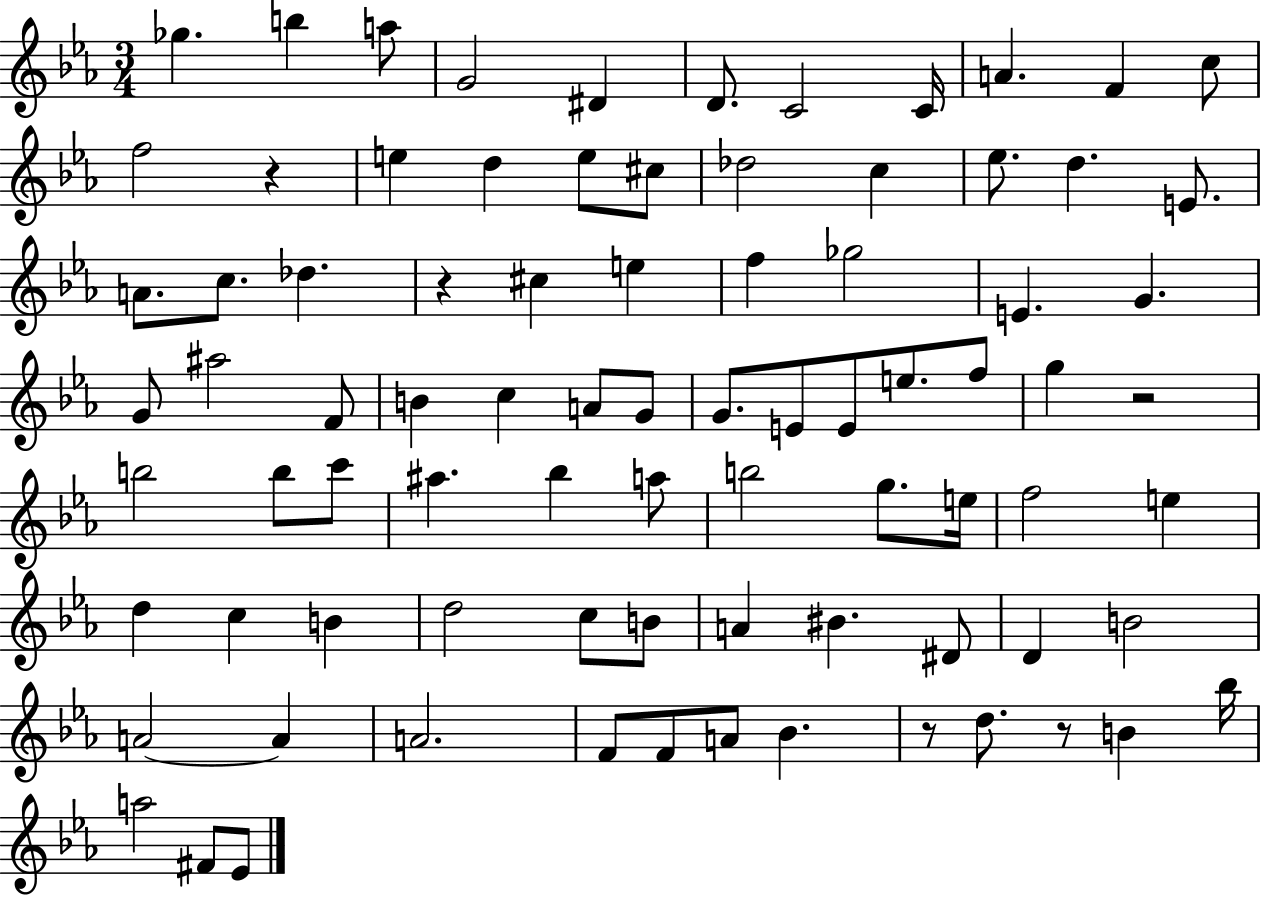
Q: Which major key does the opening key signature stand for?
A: Eb major